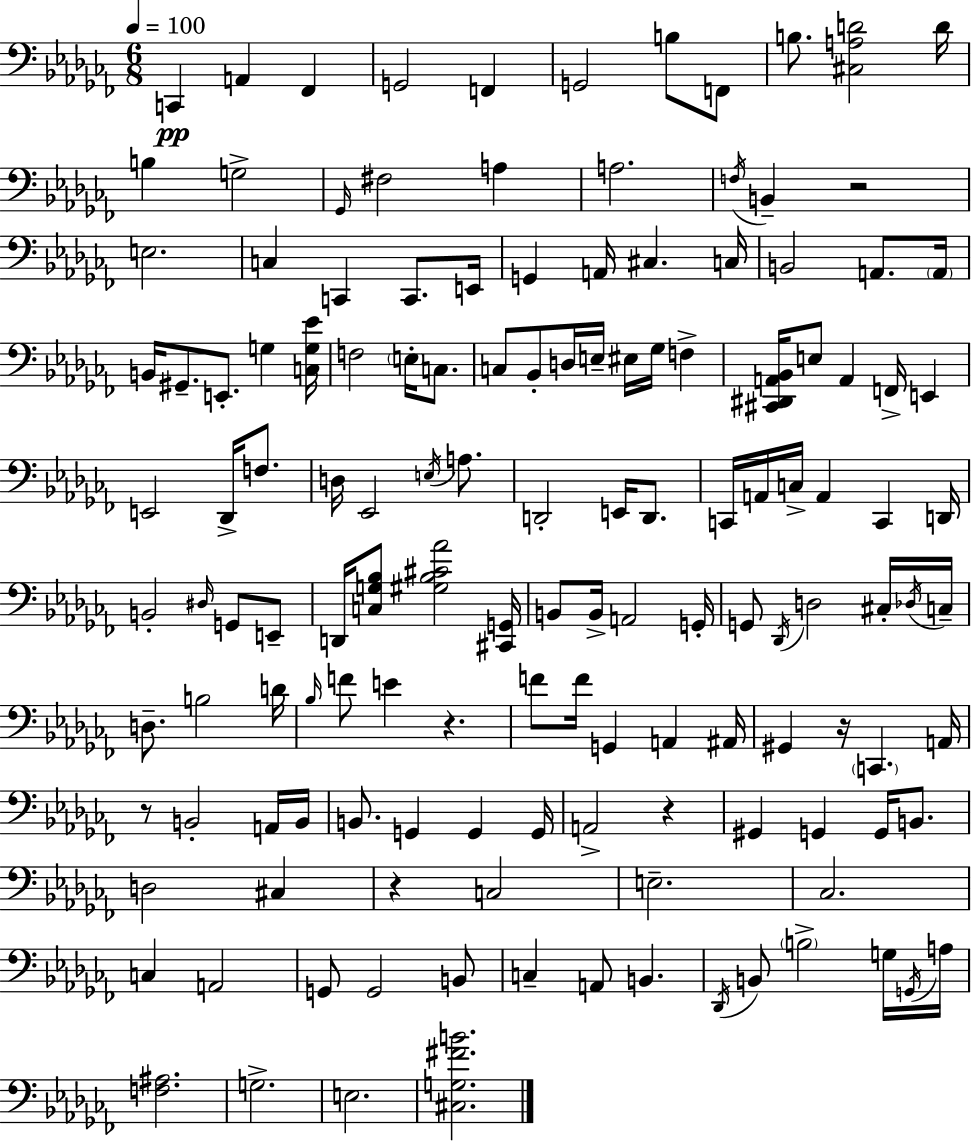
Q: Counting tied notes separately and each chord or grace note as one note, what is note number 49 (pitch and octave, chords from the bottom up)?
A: A2